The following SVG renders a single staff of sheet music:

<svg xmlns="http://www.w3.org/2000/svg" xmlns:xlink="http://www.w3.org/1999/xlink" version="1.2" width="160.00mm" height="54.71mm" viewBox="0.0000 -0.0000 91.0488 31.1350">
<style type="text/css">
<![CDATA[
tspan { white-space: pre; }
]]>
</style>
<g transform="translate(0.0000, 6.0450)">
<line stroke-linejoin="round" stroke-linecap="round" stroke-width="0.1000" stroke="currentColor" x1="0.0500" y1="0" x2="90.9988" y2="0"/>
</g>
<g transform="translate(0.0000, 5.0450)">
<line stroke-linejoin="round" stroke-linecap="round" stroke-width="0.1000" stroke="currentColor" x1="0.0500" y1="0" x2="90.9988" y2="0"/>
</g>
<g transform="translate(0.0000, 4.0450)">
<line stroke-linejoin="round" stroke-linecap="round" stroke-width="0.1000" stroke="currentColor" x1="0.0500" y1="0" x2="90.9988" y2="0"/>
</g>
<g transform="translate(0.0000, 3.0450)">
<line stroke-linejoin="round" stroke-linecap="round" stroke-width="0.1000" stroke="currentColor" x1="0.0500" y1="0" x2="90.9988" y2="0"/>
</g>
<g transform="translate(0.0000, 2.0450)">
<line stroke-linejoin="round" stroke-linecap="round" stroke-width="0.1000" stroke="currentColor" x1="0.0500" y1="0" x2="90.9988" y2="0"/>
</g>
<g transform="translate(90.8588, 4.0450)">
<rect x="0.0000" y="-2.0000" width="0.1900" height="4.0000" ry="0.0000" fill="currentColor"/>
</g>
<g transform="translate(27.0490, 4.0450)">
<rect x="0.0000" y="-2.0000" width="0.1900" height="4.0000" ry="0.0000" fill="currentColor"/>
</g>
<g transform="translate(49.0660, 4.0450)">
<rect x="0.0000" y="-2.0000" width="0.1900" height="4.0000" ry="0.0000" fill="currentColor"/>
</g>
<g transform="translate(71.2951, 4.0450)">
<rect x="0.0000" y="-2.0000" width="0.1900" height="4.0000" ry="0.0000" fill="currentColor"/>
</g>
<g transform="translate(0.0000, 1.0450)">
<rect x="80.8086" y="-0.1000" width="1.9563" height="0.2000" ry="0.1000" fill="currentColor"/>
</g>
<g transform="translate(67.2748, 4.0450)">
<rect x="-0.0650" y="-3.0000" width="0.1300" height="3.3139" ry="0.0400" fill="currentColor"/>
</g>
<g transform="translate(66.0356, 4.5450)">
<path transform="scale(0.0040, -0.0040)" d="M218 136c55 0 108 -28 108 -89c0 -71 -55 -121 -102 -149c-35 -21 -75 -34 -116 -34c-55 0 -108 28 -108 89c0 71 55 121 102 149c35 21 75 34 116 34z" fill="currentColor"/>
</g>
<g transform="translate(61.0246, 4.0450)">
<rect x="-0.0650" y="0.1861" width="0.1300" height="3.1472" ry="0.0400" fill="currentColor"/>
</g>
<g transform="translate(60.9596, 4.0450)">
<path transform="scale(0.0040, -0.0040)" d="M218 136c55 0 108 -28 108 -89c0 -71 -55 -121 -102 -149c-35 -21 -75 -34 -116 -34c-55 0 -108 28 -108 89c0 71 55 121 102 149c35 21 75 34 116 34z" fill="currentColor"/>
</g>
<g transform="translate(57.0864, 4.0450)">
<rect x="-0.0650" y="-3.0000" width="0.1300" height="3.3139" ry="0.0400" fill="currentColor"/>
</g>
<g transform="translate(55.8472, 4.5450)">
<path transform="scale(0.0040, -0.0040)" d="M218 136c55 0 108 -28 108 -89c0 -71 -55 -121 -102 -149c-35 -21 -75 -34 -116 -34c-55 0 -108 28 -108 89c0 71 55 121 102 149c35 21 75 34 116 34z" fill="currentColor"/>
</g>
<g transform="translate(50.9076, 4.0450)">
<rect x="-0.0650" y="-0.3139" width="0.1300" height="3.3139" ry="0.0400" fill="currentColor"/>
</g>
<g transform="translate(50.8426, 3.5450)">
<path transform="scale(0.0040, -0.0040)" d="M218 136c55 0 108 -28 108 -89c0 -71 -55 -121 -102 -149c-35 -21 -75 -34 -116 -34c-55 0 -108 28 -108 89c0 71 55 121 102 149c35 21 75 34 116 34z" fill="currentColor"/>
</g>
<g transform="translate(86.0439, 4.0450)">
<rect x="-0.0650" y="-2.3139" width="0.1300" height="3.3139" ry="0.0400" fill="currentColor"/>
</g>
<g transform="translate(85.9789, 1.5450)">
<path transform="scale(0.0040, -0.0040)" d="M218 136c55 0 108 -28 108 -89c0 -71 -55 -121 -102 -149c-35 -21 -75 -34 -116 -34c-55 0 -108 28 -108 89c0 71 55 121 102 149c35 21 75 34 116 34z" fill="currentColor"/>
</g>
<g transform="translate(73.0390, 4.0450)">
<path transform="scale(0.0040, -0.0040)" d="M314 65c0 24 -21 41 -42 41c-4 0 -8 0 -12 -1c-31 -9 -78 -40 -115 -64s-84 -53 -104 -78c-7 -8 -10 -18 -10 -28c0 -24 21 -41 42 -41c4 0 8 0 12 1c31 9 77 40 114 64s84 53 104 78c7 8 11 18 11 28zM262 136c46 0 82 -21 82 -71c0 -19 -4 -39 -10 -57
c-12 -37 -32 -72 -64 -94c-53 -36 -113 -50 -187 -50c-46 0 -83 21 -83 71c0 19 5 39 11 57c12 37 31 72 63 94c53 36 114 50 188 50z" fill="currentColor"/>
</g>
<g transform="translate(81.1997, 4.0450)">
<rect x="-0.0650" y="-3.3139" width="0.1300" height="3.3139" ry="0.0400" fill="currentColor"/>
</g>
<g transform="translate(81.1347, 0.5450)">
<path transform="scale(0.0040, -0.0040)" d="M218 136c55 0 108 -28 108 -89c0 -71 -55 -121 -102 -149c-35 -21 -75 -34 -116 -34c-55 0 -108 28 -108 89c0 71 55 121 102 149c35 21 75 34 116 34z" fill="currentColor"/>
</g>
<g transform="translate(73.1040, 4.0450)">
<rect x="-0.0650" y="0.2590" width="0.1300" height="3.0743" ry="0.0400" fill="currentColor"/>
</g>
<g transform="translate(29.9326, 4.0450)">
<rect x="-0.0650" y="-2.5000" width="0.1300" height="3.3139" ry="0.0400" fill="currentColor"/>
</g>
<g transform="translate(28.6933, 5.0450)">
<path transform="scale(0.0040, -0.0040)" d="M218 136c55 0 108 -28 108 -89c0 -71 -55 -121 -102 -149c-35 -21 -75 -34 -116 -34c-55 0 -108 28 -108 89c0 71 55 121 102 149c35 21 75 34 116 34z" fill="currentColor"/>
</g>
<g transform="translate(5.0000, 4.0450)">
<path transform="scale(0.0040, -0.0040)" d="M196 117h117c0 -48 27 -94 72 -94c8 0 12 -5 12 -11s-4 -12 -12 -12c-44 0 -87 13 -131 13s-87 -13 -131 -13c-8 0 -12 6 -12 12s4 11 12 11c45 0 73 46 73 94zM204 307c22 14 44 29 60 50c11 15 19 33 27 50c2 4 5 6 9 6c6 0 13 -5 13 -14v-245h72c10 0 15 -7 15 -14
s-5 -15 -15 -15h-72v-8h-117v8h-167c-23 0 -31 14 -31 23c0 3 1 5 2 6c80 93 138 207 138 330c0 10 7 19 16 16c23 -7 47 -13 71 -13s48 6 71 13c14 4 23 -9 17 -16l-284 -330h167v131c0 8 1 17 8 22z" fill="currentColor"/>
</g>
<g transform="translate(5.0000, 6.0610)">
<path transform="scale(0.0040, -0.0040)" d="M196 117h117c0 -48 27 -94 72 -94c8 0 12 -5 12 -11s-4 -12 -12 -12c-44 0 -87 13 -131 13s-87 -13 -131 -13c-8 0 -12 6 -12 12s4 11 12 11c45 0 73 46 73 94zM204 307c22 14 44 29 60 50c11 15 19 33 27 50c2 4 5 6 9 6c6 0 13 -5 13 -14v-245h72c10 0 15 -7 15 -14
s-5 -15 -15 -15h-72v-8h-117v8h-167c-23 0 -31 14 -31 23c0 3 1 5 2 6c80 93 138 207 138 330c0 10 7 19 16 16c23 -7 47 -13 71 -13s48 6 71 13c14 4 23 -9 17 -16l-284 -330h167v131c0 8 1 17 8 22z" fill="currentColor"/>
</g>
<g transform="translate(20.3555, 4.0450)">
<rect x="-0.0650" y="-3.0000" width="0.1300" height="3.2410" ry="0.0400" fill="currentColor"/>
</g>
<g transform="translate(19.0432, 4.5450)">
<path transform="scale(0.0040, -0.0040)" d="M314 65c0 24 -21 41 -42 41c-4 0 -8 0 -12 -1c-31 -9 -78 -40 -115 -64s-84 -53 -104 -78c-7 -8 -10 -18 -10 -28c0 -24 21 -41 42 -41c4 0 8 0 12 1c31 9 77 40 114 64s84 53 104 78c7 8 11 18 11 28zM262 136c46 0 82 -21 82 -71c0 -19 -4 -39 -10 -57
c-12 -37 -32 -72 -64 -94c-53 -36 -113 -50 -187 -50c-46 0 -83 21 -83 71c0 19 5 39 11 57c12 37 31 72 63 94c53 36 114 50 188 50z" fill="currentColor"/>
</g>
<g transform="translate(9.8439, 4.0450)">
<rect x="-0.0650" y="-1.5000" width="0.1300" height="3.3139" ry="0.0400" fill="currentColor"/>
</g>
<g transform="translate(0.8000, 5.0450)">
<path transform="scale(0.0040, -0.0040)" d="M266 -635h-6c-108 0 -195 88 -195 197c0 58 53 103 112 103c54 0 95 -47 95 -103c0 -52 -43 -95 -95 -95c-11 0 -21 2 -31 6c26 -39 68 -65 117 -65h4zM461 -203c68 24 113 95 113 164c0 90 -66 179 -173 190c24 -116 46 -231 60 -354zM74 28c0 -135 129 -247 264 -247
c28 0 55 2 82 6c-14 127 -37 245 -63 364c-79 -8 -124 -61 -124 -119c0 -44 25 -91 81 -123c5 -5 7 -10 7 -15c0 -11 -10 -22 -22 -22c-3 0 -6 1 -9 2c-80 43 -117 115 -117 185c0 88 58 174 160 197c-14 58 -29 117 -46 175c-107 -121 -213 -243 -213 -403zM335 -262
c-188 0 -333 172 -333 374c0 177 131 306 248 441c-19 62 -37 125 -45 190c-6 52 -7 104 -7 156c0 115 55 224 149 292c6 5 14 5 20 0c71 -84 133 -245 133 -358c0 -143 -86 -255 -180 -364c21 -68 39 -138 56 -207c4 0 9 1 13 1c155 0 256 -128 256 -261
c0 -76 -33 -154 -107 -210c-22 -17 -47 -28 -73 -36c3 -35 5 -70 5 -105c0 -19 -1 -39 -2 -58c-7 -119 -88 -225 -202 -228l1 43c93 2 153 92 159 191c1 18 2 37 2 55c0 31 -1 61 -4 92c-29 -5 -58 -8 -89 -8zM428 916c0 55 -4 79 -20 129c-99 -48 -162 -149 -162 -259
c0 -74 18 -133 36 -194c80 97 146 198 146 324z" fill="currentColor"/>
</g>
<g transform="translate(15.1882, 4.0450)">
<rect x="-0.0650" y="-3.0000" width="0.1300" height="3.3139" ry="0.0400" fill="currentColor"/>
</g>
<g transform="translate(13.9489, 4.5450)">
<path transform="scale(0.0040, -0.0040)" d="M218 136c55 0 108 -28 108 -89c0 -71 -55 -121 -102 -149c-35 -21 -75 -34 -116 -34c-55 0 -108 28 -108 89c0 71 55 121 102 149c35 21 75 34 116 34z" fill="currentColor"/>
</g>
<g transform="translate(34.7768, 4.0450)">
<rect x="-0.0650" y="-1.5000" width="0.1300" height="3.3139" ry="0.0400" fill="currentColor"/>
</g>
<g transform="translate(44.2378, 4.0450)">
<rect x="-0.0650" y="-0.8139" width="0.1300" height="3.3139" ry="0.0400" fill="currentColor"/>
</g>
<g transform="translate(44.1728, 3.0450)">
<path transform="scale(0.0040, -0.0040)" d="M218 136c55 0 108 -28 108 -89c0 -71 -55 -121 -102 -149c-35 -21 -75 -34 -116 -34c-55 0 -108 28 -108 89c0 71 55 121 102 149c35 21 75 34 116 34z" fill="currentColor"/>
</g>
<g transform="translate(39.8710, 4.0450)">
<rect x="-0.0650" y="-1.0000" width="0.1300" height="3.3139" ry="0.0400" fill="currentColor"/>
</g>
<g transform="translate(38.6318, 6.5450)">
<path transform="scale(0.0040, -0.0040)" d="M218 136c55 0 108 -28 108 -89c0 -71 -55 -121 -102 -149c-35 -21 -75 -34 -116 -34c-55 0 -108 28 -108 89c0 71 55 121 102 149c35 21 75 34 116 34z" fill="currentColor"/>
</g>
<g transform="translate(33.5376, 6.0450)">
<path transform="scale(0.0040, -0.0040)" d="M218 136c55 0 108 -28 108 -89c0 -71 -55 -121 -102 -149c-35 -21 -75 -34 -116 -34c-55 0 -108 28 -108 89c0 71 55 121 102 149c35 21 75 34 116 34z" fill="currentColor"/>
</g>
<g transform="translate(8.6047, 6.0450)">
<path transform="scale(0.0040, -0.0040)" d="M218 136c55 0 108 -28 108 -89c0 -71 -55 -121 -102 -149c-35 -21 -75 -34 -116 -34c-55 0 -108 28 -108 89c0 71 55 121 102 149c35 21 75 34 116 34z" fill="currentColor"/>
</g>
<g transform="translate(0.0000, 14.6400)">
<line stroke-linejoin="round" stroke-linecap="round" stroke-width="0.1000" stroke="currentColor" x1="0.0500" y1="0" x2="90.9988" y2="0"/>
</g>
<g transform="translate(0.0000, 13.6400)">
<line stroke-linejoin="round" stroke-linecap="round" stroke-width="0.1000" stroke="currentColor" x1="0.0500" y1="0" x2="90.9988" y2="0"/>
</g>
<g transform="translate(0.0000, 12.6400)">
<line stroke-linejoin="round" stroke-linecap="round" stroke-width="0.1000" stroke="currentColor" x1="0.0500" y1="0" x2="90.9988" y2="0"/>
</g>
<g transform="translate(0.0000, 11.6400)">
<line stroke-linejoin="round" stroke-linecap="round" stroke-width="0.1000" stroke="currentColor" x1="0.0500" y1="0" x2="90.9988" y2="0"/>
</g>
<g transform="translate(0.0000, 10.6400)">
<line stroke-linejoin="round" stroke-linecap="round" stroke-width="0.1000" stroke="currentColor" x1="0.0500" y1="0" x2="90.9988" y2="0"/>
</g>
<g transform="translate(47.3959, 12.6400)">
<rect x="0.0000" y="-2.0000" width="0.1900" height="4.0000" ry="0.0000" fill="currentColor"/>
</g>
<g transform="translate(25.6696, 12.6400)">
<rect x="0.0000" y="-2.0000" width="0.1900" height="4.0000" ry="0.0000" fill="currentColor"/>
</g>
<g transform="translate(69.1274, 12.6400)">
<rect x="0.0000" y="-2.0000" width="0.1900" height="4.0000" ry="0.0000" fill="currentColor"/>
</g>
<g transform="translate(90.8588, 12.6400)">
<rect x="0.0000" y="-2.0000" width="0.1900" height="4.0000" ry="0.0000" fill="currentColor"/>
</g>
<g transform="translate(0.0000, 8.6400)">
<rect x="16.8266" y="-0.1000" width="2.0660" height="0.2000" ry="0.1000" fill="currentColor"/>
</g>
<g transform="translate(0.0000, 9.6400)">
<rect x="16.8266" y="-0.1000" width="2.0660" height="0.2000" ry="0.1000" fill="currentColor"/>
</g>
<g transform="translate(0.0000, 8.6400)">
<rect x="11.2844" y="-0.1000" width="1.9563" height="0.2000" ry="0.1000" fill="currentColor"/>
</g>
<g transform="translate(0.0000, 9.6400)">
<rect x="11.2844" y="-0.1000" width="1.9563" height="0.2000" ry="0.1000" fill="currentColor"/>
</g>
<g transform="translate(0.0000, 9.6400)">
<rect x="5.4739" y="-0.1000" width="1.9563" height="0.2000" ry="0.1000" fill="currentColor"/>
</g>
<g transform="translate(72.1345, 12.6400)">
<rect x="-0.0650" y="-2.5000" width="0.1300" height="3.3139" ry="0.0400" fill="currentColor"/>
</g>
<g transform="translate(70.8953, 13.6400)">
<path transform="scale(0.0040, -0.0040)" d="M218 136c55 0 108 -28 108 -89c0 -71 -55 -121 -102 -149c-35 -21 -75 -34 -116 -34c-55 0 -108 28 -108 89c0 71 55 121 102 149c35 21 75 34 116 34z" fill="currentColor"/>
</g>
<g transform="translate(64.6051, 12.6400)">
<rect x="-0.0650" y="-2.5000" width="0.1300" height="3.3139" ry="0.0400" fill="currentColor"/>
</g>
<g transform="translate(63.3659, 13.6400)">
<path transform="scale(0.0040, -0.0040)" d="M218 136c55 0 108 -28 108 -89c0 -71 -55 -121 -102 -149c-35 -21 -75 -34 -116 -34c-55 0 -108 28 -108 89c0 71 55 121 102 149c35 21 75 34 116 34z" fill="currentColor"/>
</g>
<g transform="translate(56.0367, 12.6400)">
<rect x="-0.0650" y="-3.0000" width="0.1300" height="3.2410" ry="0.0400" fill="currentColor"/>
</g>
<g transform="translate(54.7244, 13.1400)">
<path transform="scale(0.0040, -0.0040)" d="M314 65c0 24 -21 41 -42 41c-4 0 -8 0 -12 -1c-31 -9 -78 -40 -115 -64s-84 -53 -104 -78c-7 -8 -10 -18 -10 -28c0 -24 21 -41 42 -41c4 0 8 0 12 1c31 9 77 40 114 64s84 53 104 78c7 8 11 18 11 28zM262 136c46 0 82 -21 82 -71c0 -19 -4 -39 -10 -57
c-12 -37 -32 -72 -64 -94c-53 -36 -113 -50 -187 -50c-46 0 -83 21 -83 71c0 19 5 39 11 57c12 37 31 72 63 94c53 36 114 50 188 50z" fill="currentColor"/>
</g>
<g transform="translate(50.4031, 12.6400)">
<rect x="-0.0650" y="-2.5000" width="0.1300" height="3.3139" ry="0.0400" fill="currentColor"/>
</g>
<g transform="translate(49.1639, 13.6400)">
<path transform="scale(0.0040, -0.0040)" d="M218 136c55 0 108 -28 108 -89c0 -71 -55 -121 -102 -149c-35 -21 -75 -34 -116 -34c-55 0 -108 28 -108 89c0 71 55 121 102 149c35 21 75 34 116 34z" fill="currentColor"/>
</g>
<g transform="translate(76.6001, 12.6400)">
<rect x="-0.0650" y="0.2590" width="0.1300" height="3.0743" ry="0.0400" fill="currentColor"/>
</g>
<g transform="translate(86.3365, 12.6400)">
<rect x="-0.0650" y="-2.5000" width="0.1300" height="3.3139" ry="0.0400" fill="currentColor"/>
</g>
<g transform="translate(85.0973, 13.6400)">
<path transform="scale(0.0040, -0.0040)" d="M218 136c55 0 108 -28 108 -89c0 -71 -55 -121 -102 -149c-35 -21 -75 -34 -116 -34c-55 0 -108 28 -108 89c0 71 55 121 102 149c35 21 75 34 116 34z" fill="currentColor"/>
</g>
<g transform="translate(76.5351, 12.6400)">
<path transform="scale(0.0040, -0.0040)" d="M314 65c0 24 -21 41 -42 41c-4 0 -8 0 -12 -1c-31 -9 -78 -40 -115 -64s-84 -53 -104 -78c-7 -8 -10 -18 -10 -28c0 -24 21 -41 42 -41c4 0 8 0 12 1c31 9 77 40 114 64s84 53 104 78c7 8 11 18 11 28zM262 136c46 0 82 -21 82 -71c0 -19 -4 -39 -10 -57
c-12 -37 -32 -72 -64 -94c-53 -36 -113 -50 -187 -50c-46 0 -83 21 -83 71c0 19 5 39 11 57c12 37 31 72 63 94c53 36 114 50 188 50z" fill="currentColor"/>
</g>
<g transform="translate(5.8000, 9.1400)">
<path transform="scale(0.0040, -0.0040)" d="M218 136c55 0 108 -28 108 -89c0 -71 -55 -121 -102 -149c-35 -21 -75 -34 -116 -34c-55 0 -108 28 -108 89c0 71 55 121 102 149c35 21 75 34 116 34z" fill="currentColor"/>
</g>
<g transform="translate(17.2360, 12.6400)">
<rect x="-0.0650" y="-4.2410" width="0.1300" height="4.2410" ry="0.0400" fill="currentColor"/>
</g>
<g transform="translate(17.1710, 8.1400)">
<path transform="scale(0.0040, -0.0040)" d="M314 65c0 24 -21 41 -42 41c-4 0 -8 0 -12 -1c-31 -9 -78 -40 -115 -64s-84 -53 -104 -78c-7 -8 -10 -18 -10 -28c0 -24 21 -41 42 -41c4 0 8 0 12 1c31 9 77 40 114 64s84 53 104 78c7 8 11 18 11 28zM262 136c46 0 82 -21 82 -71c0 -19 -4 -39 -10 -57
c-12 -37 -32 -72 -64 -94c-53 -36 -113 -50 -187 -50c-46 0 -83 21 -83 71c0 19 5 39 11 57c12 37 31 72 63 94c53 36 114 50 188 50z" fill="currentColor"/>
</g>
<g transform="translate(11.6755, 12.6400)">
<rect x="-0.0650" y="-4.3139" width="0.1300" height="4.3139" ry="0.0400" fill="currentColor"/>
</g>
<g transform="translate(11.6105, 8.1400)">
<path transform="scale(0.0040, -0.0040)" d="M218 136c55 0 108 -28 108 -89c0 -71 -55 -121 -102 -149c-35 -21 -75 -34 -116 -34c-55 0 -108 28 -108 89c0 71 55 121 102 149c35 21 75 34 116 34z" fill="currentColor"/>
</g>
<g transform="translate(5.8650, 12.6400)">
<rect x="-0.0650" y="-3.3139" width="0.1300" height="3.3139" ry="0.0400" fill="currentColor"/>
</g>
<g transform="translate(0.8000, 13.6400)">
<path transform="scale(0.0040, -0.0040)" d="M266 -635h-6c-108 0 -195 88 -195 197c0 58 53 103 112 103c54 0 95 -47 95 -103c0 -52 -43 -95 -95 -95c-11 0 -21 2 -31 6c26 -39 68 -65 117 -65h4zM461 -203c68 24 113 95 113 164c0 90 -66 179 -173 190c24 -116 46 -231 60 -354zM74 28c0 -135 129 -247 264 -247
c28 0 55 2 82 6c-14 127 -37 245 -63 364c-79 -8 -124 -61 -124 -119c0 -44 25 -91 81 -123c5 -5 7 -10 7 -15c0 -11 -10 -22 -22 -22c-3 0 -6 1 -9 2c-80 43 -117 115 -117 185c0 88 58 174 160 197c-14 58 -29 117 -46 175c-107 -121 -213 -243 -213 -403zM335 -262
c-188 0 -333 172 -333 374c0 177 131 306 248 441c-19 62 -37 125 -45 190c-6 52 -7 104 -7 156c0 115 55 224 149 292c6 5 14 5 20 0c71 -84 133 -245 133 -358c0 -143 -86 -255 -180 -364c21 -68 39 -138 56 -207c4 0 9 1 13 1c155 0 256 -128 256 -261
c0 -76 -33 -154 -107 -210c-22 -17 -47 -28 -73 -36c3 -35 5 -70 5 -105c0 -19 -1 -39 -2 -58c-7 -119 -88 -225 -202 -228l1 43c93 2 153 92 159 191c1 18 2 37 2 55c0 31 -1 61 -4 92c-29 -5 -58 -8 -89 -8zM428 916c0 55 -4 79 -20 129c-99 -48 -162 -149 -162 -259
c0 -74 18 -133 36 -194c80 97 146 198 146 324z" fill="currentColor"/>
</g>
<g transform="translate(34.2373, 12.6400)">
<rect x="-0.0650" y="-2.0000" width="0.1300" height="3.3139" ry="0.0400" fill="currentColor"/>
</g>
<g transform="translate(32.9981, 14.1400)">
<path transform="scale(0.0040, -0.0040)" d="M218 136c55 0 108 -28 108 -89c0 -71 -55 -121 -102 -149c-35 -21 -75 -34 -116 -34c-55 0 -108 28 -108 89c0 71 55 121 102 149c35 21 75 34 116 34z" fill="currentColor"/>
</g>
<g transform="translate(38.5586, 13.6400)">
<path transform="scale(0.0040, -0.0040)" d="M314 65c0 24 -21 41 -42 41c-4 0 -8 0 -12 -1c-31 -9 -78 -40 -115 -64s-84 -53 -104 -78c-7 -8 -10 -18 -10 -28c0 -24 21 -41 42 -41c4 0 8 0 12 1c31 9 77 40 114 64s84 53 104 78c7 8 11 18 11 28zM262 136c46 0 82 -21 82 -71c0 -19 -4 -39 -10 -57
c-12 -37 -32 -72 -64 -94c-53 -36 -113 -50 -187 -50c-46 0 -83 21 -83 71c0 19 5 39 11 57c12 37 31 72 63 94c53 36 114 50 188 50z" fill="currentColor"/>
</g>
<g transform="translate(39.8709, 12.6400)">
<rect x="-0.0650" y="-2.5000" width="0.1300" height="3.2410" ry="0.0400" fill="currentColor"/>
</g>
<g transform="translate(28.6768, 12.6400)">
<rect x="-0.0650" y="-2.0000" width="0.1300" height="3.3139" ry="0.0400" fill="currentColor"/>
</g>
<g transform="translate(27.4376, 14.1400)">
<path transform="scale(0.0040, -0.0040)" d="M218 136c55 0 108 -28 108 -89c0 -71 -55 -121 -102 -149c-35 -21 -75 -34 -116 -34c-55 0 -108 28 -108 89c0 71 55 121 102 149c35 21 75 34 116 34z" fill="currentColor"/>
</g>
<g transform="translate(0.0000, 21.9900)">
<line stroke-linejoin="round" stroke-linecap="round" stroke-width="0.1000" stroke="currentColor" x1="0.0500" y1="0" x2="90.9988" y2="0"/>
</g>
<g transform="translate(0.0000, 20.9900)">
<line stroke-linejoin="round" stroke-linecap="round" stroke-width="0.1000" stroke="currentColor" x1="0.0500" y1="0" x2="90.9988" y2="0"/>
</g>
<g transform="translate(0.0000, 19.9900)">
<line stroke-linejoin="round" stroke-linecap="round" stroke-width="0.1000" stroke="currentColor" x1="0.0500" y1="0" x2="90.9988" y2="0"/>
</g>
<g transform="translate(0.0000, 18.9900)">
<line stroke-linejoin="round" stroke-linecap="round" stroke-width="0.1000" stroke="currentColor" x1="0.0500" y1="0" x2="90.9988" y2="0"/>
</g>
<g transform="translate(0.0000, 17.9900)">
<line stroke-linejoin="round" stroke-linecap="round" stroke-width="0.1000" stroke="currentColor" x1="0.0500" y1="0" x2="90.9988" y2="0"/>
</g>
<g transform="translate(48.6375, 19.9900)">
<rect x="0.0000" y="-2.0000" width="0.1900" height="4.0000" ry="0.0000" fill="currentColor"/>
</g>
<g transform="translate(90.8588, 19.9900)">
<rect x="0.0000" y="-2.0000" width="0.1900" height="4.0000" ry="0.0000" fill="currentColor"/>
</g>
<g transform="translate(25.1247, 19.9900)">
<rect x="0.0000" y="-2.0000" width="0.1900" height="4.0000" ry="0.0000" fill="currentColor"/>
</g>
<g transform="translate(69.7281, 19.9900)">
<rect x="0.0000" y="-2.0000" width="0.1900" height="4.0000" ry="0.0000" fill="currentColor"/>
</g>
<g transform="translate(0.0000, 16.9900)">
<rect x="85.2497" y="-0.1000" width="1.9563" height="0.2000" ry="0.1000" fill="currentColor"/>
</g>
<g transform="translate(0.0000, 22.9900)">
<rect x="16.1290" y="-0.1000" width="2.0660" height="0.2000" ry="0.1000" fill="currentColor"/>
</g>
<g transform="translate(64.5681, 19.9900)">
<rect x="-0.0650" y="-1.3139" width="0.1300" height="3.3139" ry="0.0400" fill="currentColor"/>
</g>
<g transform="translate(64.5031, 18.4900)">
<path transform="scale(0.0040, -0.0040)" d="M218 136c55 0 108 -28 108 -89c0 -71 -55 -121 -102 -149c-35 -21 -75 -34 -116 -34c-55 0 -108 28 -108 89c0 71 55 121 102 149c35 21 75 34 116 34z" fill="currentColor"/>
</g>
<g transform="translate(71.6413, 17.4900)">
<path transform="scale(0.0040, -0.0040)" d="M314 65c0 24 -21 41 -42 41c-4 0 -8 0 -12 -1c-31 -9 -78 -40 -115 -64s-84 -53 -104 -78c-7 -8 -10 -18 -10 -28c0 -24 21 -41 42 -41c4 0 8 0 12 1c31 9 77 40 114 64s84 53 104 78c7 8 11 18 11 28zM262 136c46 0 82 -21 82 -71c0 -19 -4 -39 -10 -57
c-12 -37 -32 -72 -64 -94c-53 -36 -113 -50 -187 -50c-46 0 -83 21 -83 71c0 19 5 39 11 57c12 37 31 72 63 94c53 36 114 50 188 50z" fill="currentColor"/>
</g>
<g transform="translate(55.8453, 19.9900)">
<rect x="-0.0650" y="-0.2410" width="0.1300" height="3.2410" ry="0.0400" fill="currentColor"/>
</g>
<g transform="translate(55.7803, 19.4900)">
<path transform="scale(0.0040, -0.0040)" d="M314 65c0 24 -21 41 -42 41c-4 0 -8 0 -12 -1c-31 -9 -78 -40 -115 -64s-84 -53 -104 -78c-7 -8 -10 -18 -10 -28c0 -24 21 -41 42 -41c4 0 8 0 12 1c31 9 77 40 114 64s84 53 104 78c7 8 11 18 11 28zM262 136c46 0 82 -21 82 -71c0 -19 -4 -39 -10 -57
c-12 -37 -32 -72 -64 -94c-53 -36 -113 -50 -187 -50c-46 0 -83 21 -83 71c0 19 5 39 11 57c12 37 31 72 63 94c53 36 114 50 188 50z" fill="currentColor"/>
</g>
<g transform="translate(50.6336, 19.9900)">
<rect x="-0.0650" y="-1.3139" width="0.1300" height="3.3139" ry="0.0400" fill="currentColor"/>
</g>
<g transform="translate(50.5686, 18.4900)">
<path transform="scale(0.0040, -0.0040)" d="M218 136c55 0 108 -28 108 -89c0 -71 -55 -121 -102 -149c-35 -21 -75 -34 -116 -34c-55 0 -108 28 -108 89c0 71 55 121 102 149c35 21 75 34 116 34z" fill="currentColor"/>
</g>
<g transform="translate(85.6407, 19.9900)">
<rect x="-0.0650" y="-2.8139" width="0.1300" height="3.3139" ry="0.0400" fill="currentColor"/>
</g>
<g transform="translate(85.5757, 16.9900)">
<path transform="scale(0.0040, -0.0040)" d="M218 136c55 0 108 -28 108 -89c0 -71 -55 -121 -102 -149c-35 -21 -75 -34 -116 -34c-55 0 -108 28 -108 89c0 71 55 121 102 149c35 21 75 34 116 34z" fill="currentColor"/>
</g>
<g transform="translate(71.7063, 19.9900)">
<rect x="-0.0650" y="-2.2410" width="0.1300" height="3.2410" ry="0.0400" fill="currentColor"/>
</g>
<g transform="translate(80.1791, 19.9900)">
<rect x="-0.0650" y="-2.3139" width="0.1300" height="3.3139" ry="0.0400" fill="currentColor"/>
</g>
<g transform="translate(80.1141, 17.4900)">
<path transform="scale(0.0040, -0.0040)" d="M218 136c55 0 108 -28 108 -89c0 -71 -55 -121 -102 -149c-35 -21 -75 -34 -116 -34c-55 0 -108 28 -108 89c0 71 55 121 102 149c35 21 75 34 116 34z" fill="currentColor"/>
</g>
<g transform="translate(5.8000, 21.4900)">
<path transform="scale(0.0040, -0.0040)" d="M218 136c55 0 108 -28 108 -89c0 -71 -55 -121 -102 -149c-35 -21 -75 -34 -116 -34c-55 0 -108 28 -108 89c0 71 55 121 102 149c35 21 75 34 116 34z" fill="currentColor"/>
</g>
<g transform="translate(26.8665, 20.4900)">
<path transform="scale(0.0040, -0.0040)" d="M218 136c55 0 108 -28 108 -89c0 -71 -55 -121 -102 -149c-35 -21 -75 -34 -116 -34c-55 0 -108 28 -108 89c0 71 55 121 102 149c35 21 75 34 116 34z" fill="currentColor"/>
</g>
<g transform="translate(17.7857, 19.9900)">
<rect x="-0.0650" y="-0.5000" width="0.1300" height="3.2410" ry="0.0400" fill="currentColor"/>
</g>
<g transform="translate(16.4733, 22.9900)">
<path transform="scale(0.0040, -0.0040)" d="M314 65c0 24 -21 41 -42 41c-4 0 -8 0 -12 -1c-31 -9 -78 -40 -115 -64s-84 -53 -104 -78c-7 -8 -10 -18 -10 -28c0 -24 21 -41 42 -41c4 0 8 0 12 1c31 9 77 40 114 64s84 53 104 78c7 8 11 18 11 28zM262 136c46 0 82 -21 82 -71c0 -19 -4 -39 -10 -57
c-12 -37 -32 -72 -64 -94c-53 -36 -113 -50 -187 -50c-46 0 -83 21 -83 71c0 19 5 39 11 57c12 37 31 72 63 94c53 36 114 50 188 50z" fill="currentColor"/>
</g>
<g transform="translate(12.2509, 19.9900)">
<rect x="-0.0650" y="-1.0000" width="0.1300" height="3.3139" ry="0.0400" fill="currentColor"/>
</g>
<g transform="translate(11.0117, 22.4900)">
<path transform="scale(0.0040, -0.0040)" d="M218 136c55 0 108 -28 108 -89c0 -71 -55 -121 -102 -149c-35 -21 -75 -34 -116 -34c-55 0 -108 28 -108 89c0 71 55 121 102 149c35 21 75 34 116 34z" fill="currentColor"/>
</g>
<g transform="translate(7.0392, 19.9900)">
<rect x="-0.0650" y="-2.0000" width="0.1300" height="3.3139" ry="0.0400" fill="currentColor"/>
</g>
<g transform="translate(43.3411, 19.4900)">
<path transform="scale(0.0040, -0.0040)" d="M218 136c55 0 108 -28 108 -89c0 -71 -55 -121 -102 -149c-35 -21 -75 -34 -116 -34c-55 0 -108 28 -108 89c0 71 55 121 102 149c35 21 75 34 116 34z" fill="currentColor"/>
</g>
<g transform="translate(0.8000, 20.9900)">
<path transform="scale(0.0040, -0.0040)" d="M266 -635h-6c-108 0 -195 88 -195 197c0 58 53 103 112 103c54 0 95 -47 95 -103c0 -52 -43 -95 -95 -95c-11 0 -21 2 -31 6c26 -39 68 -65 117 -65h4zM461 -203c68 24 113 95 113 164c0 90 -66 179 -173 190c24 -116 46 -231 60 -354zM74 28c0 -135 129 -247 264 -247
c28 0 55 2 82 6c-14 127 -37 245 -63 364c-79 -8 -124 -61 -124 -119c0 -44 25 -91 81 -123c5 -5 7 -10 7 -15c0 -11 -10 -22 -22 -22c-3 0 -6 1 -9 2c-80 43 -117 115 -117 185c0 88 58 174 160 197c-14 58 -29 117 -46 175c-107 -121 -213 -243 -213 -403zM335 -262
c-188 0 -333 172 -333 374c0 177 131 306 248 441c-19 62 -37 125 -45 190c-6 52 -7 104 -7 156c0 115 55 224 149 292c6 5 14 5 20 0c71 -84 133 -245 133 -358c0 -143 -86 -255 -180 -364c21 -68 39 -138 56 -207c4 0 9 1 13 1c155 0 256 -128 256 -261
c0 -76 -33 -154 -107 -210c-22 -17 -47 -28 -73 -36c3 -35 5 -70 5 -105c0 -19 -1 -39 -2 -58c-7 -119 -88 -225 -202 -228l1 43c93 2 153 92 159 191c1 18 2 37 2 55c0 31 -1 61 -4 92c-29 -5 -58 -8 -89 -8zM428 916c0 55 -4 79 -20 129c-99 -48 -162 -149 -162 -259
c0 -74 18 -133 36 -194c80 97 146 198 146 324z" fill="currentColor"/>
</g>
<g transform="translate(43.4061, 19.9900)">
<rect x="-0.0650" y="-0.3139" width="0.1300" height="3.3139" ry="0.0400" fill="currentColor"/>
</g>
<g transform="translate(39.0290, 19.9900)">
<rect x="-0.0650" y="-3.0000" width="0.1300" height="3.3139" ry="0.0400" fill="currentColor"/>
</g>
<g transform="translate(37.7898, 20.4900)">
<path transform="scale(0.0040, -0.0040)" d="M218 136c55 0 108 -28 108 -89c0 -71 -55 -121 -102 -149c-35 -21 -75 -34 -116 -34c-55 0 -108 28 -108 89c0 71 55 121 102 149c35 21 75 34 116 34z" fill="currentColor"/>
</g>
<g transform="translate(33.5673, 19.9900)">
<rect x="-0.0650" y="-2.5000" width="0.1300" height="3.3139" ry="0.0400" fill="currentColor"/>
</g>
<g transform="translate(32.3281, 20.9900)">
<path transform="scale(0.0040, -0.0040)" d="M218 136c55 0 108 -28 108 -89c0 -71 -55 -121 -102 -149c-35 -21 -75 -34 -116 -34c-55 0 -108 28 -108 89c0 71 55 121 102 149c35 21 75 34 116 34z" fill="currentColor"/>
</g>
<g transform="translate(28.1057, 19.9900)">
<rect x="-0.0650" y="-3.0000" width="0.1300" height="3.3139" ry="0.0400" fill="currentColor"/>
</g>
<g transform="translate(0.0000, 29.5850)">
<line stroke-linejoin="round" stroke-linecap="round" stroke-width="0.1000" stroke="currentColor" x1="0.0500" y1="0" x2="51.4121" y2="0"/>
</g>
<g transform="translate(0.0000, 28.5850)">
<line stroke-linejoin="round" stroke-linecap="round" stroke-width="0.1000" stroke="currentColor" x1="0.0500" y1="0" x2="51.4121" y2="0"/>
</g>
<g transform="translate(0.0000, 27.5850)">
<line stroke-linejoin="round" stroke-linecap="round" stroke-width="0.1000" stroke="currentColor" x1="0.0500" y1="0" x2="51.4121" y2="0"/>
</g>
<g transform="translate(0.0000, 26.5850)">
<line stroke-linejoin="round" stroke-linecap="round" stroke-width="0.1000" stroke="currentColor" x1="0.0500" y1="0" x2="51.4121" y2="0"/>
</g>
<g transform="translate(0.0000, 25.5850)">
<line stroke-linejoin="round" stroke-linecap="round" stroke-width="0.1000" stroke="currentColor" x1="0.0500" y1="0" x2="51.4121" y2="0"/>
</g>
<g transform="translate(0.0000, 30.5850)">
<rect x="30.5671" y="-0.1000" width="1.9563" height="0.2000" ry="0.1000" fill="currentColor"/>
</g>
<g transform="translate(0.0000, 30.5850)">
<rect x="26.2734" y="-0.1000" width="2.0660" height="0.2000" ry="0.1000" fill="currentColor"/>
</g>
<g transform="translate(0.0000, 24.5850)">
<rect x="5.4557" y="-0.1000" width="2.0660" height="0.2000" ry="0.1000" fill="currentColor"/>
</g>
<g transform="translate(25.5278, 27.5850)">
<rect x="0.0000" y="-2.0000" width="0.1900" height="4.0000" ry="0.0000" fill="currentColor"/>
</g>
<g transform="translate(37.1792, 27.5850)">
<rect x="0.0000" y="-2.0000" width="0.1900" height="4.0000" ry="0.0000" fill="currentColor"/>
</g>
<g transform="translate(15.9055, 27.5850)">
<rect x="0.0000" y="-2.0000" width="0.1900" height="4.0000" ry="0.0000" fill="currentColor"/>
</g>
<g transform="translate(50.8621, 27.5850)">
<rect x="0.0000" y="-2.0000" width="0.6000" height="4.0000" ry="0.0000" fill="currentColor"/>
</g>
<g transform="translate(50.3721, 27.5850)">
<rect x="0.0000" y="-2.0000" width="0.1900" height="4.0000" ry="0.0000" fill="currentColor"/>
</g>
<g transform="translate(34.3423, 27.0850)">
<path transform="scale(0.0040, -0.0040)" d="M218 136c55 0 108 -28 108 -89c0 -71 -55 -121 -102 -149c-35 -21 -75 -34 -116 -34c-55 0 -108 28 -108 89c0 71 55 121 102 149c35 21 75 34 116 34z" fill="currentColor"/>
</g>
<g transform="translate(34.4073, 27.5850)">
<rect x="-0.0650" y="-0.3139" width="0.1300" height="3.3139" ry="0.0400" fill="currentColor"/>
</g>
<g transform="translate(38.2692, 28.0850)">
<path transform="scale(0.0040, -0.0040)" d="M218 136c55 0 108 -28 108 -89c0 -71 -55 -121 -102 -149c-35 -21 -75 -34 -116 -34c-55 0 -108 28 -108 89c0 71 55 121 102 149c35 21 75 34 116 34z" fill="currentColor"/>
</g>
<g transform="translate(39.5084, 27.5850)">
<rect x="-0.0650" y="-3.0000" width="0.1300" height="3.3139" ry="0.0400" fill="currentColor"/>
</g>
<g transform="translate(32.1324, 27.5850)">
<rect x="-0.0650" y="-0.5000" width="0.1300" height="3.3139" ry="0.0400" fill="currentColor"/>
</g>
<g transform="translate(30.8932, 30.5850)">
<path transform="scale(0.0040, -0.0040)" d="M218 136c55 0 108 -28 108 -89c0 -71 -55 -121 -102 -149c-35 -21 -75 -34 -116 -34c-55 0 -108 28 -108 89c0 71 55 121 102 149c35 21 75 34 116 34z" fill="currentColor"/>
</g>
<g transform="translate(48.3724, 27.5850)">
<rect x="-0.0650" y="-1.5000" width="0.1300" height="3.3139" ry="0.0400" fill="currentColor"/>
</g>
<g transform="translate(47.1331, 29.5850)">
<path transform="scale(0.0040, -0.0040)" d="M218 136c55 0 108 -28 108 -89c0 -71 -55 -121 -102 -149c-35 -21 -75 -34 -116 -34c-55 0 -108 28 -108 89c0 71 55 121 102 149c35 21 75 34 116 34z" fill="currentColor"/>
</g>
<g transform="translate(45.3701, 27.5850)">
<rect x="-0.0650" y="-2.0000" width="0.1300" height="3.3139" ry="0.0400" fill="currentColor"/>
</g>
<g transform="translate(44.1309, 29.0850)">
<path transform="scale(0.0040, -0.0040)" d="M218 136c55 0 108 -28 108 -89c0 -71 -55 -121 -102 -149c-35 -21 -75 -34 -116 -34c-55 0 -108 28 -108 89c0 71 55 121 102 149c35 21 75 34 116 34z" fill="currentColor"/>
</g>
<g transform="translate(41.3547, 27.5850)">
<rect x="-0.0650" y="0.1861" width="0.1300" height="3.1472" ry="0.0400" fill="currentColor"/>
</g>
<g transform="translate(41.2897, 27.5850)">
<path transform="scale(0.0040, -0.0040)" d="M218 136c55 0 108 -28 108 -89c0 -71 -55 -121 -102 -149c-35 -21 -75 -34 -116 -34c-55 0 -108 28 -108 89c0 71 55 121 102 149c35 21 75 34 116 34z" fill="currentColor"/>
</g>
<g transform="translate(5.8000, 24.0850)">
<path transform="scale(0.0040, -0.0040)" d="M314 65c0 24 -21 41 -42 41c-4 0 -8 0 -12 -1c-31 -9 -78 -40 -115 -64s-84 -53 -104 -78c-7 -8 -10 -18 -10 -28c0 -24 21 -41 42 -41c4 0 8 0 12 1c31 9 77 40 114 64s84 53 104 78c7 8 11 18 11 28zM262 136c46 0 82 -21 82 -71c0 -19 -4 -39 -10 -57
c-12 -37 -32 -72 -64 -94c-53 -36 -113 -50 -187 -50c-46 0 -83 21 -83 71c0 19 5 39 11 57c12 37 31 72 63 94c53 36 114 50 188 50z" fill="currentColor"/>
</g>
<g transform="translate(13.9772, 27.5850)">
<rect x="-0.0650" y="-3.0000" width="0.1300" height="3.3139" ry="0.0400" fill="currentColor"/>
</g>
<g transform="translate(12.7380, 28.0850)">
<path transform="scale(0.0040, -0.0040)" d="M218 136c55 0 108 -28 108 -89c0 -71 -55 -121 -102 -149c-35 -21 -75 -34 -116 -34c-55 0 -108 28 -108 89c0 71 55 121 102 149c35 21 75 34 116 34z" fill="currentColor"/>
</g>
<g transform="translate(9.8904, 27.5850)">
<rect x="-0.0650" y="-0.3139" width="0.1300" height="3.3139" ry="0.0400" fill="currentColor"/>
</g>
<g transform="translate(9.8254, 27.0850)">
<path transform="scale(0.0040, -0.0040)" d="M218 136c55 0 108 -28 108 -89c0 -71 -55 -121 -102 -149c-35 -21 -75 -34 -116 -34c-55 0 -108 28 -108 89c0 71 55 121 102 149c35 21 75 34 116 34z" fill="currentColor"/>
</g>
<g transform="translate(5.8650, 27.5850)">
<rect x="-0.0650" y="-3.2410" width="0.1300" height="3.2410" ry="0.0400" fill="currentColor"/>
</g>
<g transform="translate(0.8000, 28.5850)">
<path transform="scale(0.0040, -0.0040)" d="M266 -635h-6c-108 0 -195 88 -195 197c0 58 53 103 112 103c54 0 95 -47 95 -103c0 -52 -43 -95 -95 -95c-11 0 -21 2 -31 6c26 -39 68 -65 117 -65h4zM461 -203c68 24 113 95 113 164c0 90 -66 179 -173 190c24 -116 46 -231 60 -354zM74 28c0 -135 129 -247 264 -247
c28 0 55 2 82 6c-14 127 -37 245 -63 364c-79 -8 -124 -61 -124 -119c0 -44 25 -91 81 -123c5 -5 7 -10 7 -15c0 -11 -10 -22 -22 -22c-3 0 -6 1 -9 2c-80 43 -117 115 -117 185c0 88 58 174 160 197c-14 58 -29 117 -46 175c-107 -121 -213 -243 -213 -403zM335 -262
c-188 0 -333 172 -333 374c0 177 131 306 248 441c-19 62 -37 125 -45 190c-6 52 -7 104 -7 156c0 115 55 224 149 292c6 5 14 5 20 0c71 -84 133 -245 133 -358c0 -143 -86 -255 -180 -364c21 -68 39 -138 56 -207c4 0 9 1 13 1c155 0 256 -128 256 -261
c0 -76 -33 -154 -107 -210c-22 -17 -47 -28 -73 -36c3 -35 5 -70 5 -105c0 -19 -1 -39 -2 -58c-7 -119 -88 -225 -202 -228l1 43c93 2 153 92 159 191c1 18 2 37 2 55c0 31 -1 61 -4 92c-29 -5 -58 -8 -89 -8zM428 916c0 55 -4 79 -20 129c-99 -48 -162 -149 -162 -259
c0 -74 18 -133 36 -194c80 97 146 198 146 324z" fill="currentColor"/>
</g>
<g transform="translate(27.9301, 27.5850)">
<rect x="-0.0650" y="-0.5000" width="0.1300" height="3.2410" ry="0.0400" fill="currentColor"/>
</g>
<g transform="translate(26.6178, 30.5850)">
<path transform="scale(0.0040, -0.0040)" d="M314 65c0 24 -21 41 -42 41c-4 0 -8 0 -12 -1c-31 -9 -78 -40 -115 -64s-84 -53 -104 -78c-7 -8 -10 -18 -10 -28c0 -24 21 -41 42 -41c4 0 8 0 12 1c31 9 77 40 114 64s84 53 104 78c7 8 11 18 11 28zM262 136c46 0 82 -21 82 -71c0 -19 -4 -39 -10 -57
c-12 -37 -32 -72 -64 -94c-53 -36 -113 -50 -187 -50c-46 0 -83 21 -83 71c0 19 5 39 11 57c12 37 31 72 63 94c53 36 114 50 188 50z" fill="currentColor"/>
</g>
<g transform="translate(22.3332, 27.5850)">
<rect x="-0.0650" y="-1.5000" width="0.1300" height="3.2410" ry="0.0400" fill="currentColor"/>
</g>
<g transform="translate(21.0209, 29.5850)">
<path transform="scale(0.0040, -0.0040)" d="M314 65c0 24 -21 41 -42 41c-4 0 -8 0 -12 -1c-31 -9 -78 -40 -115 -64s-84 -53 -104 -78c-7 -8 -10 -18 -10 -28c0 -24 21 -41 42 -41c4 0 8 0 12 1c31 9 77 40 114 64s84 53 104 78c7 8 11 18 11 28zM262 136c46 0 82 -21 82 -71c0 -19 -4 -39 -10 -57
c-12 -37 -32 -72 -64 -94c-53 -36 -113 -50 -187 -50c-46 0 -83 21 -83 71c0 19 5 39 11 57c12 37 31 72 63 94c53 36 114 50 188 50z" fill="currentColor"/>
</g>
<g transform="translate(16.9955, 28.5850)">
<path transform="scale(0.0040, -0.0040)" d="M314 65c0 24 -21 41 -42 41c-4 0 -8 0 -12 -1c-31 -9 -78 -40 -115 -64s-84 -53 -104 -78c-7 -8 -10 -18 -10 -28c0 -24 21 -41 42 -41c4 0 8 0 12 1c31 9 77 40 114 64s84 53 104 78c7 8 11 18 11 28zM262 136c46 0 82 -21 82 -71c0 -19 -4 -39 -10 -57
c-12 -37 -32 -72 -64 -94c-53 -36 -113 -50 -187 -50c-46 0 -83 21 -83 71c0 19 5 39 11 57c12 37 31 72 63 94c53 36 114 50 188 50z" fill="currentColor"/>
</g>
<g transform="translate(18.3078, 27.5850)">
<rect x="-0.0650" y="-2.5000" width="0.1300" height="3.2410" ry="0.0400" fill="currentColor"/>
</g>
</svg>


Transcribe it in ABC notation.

X:1
T:
M:4/4
L:1/8
K:C
E2 A2 A4 | G2 E2 D2 d2 | c2 A2 B2 A2 | B4 b2 g2 |
b2 d'2 d'4 | F2 F2 G4 | G2 A4 G2 | G2 B4 G2 |
F2 D2 C4 | A2 G2 A2 c2 | e2 c4 e2 | g4 g2 a2 |
b4 c2 A2 | G4 E4 | C4 C2 c2 | A2 B2 F2 E2 |]